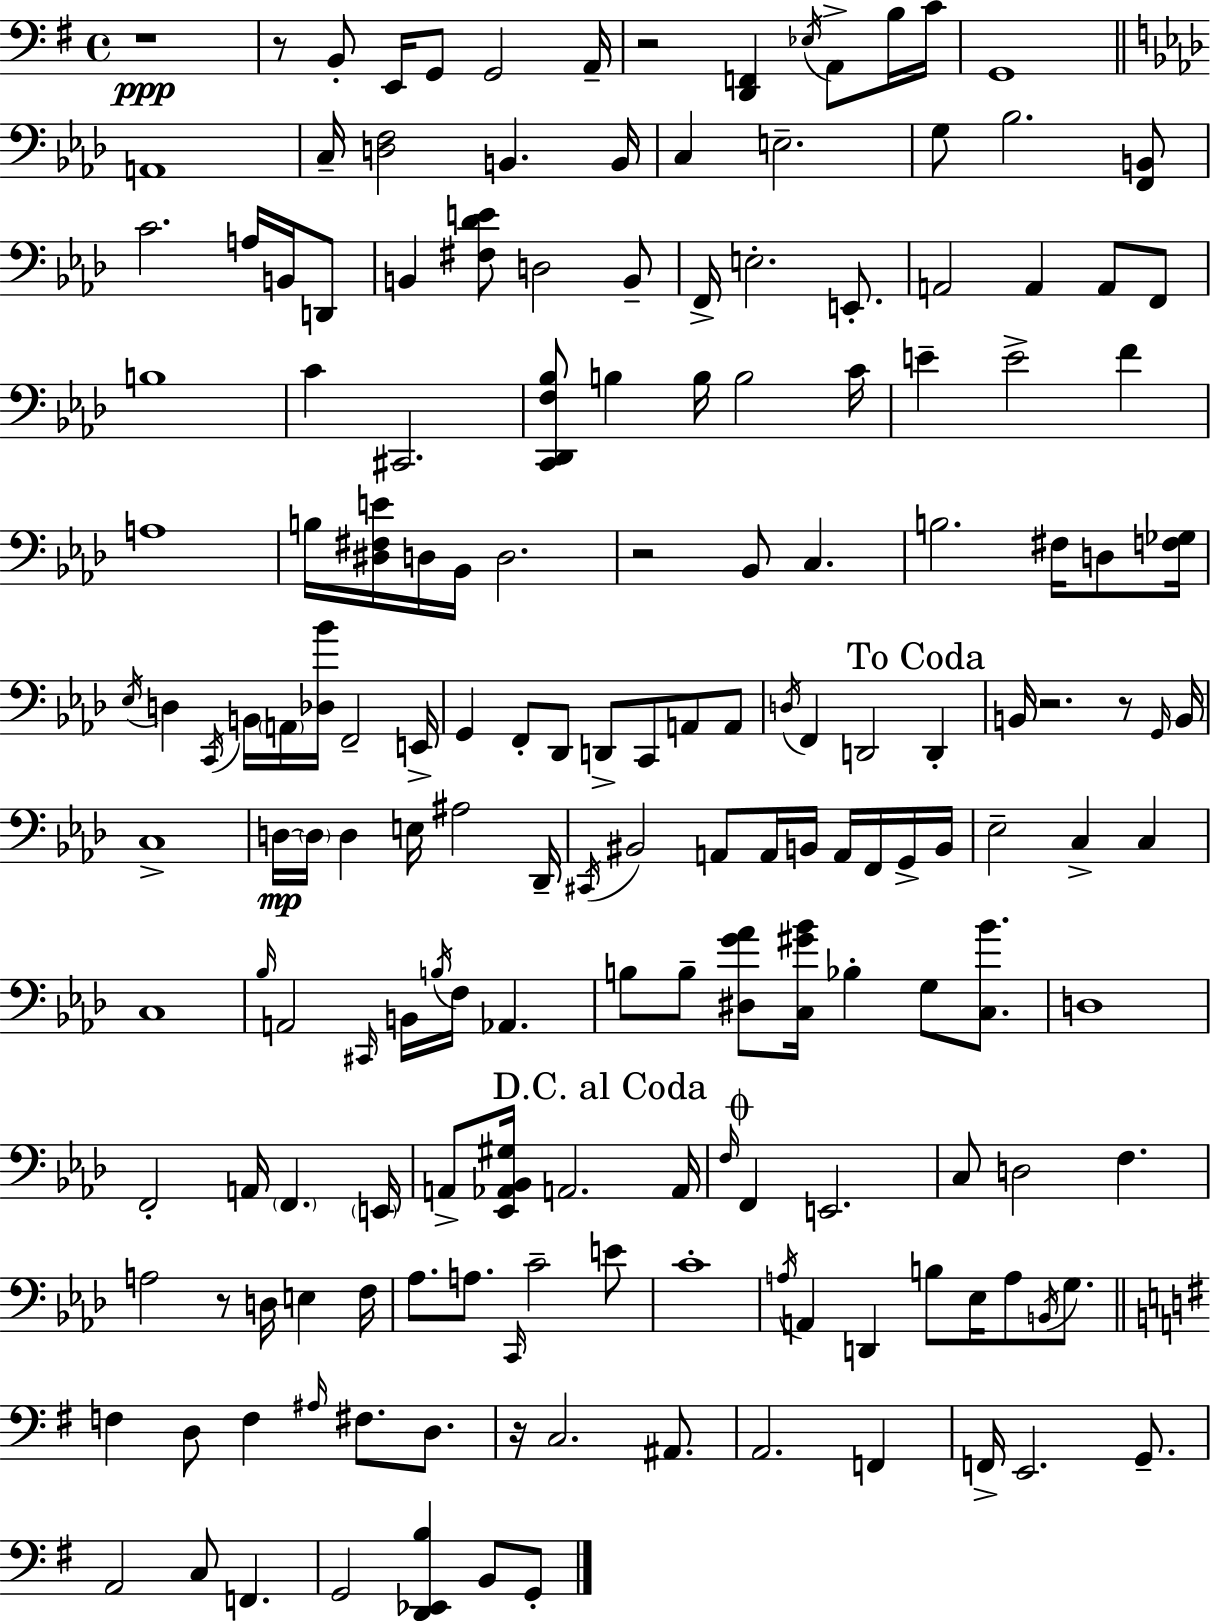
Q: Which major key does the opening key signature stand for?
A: G major